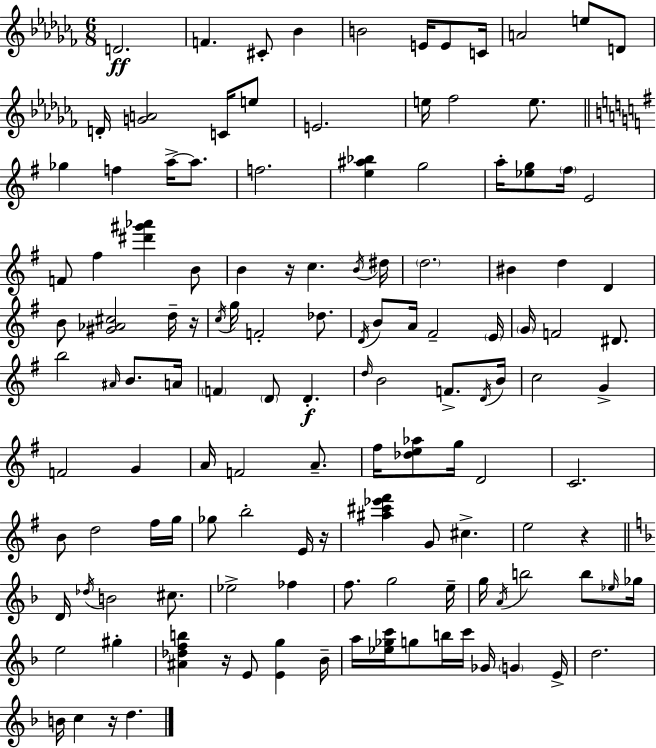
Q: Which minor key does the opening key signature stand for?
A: Ab minor